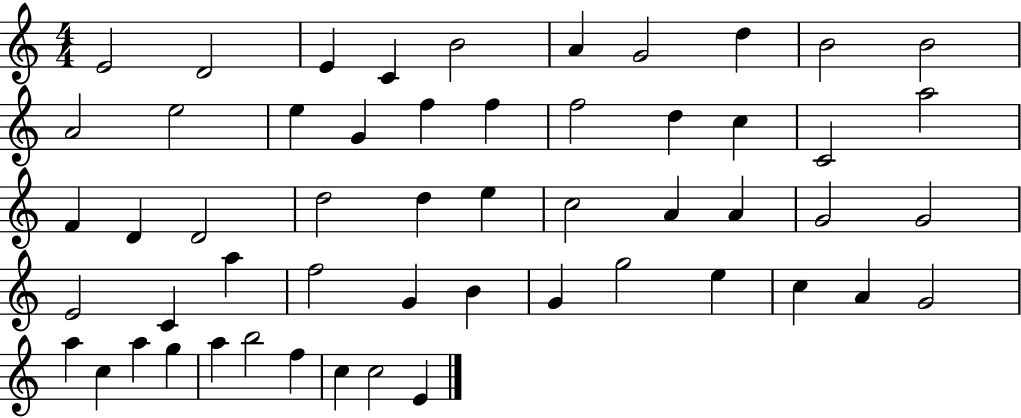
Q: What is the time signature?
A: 4/4